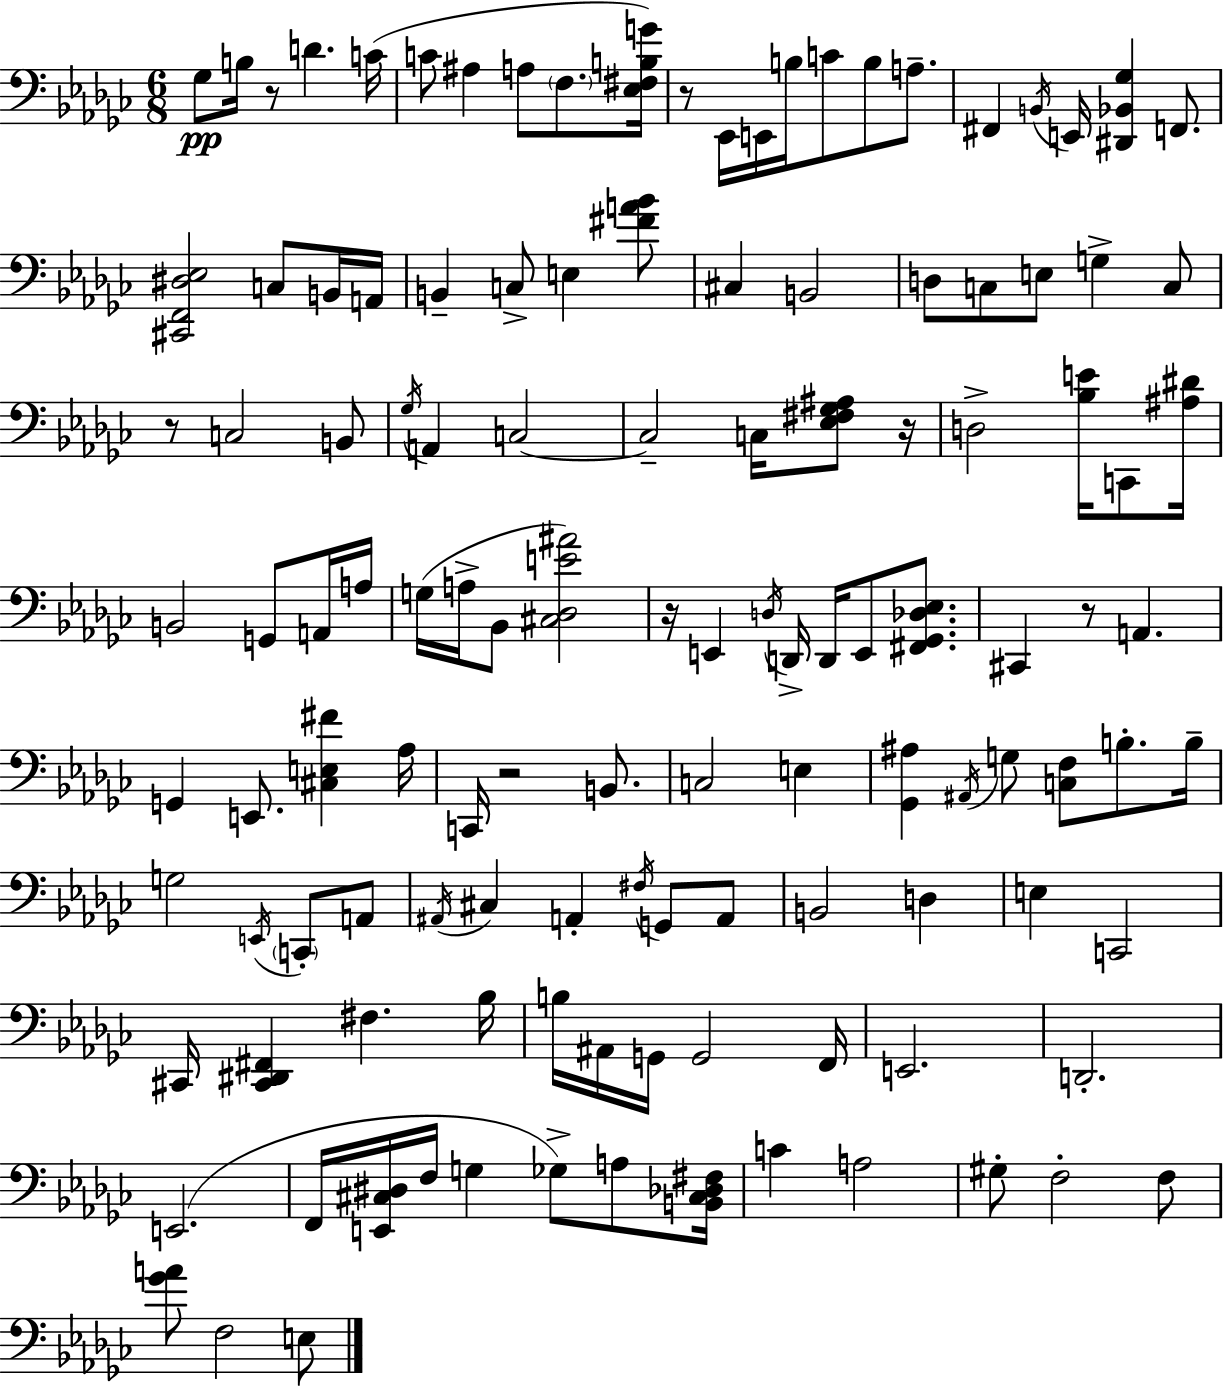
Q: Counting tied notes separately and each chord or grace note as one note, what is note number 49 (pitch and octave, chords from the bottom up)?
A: G2